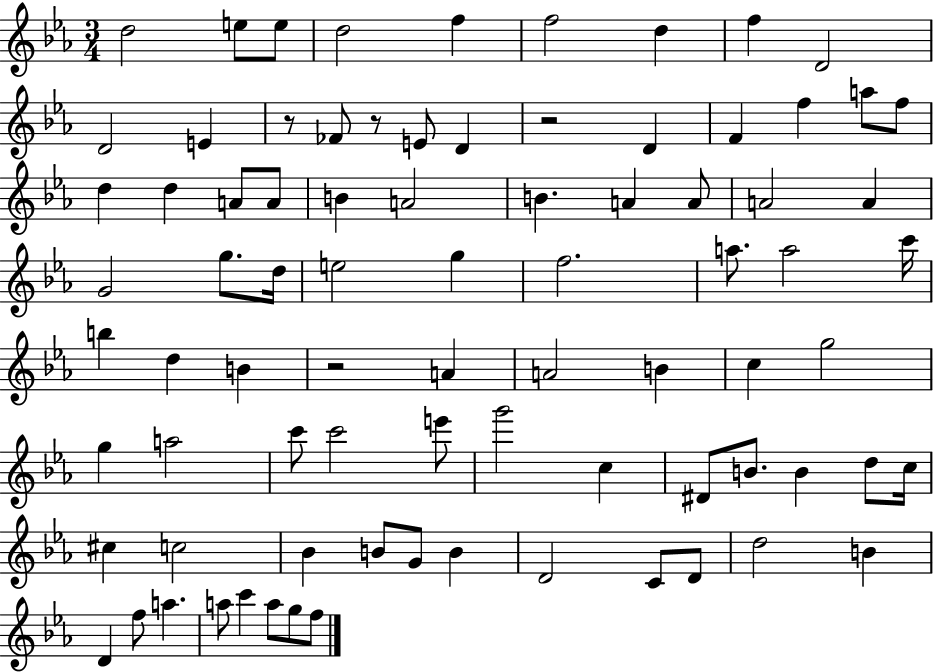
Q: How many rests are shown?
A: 4